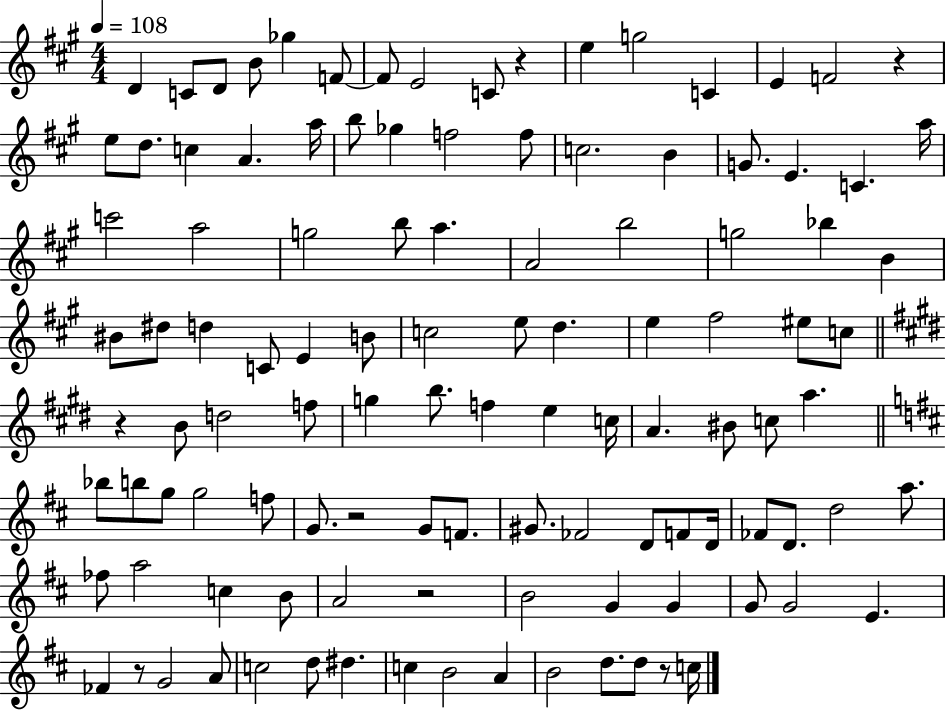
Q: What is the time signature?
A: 4/4